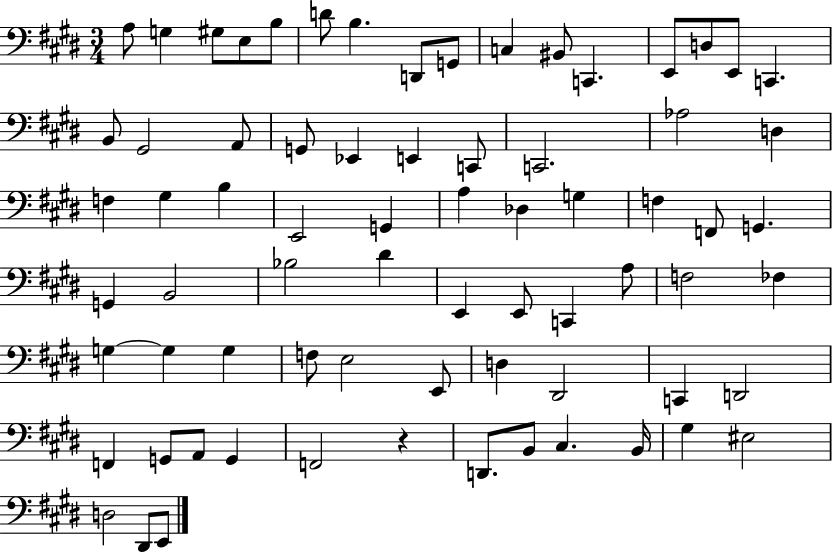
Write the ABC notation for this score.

X:1
T:
M:3/4
L:1/8
K:E clef=bass
A, =G,2 ^G, E, B, | =D B,3 =D,, =G,, | =C,2 ^B,, =C,,3 | E,, =D, E,, =C,,3 |
B,, G,,4 A,, | =G,, _E,,2 =E,,2 =C,, | =C,,6 | _A,4 =D,2 |
=F,2 G,2 B,2 | E,,4 =G,,2 | A,2 _D,2 =G,2 | =F,2 =F,, =G,,3 |
=G,,2 B,,4 | _B,4 D2 | E,,2 E,, =C,,2 A, | =F,4 _F,2 |
=G,2- =G,2 =G,2 | =F, E,4 E,, | =D,2 ^D,,4 | =C,,2 =D,,4 |
=F,,2 =G,, A,, =G,,2 | =F,,4 z2 | =D,,3/2 B,, C,3 B,,/2 | G,2 ^E,4 |
=D,4 ^D,, E,, |]